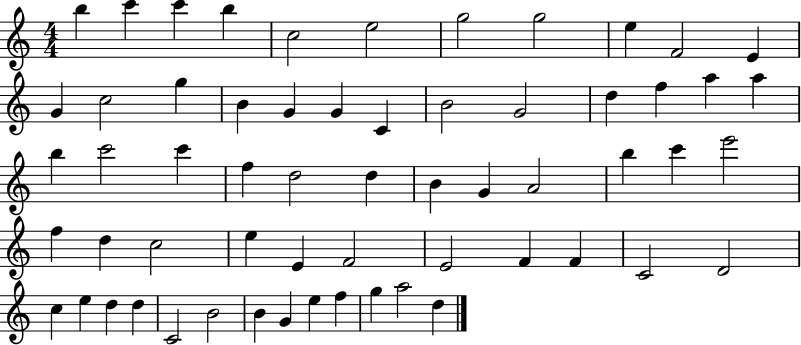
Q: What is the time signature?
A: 4/4